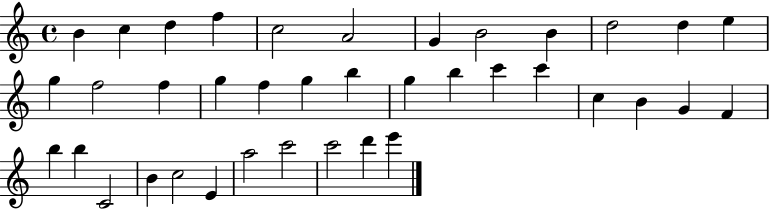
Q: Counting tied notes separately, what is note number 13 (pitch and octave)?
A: G5